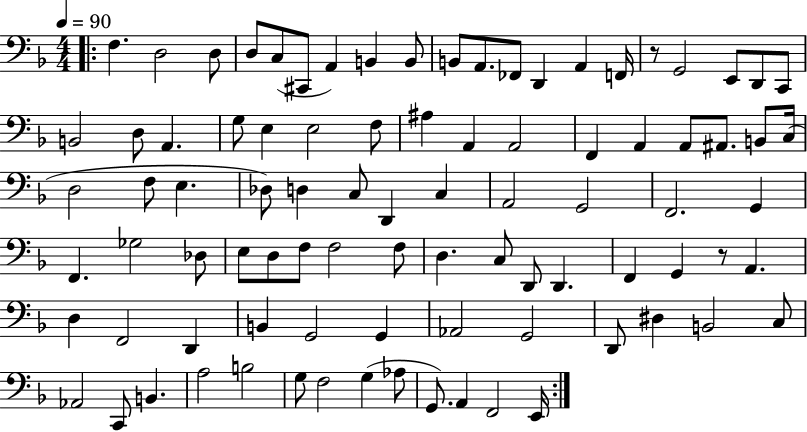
X:1
T:
M:4/4
L:1/8
Q:1/4=90
K:F clef=bass
|: F,3 D,4 D, | D, (C, ^C,, A,,2) =B,,2 =B,, | =B,, A,,3/2 _F,, D,,2 A,,2 =F,,/2 | z G,,4 E,, D,, C,, |
=B,,4 D, A,,3 | G, E,2 E,4 F, | ^A,2 =A,,2 =A,,4 | F,,2 A,,2 A,, ^A,,3/2 =B,, (C,/2 |
D,4 F, E,3 | _D,) =D,2 C, =D,,2 C,2 | A,,4 G,,4 | F,,6 G,,2 |
F,,3 _G,4 _D, | E, D, F, F,4 F, | D,3 C, D,, D,,3 | F,,2 G,,2 z A,,3 |
D,2 F,,4 D,,2 | =B,,2 G,,4 G,,2 | _A,,4 G,,4 | D,, ^D,2 =B,,4 C, |
_A,,4 C,, =B,,3 | A,4 =B,4 | G, F,4 (G,2 _A, | G,,3/2) A,,2 F,,4 E,,/2 :|